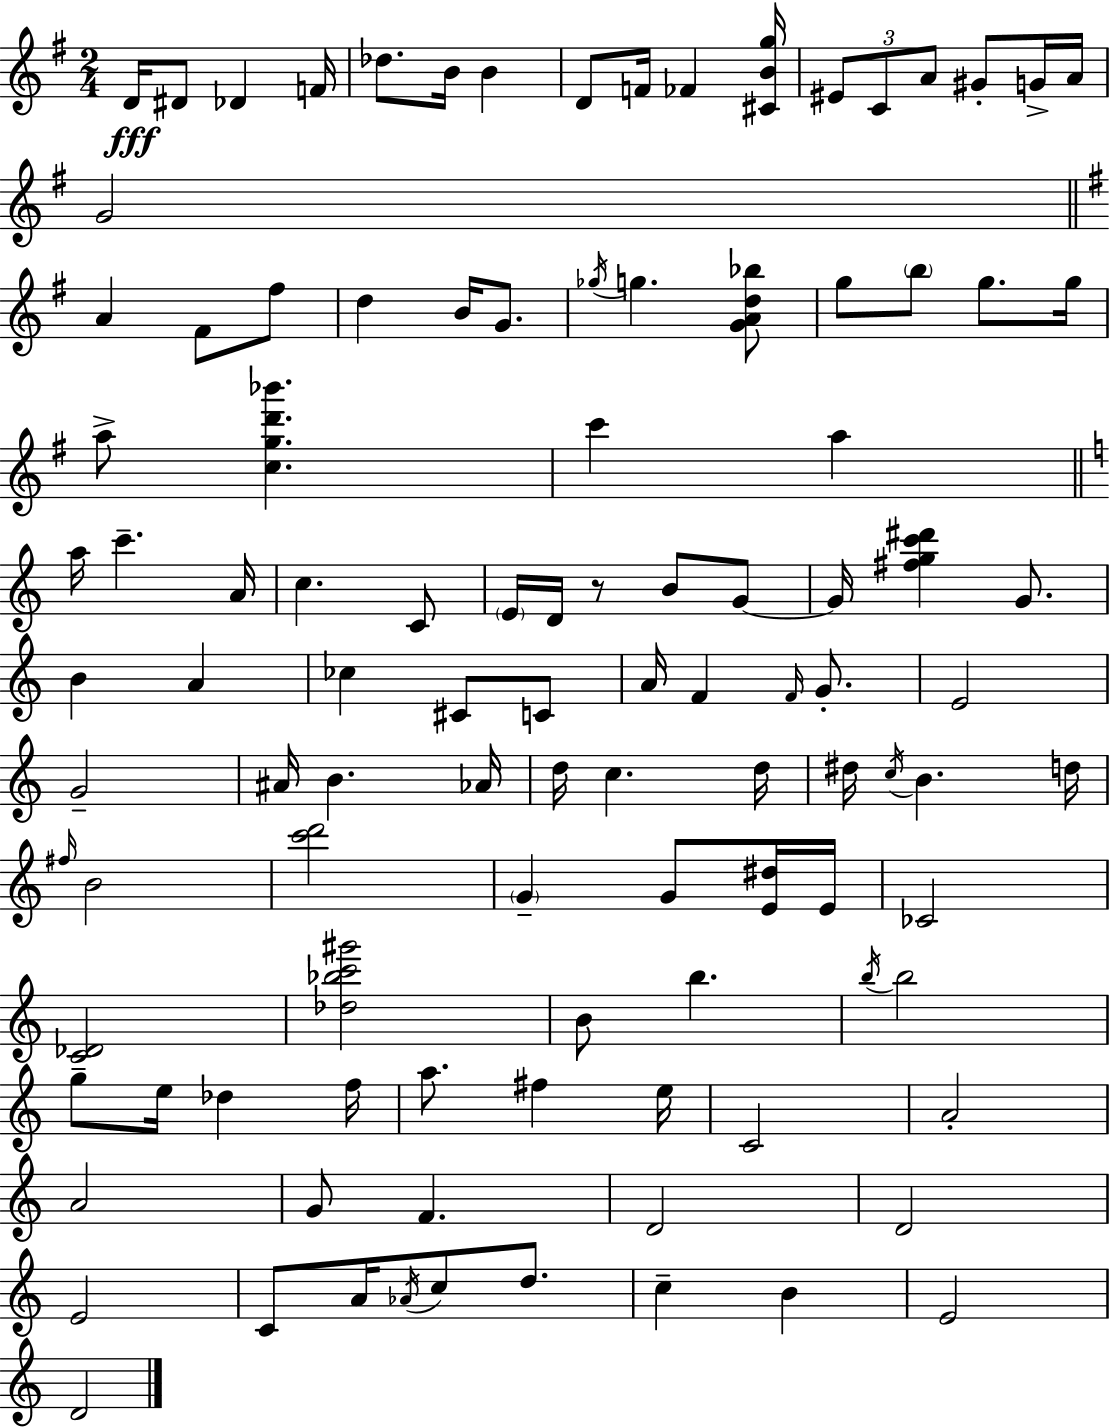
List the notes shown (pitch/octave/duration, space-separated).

D4/s D#4/e Db4/q F4/s Db5/e. B4/s B4/q D4/e F4/s Fb4/q [C#4,B4,G5]/s 3(E#4/e C4/e A4/e) G#4/e G4/s A4/s G4/h A4/q F#4/e F#5/e D5/q B4/s G4/e. {Gb5/s} G5/q. [G4,A4,D5,Bb5]/e G5/e B5/e G5/e. G5/s A5/e [C5,G5,D6,Bb6]/q. C6/q A5/q A5/s C6/q. A4/s C5/q. C4/e E4/s D4/s R/e B4/e G4/e G4/s [F#5,G5,C6,D#6]/q G4/e. B4/q A4/q Cb5/q C#4/e C4/e A4/s F4/q {F4/s} G4/e. E4/h G4/h A#4/s B4/q. Ab4/s D5/s C5/q. D5/s D#5/s {C5/s} B4/q. D5/s {F#5/s} B4/h [C6,D6]/h G4/q G4/e [E4,D#5]/s E4/s Cb4/h [C4,Db4]/h [Db5,Bb5,C6,G#6]/h B4/e B5/q. {B5/s} B5/h G5/e E5/s Db5/q F5/s A5/e. F#5/q E5/s C4/h A4/h A4/h G4/e F4/q. D4/h D4/h E4/h C4/e A4/s {Ab4/s} C5/e D5/e. C5/q B4/q E4/h D4/h